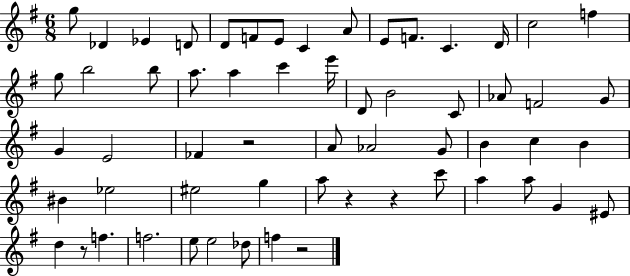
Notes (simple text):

G5/e Db4/q Eb4/q D4/e D4/e F4/e E4/e C4/q A4/e E4/e F4/e. C4/q. D4/s C5/h F5/q G5/e B5/h B5/e A5/e. A5/q C6/q E6/s D4/e B4/h C4/e Ab4/e F4/h G4/e G4/q E4/h Fb4/q R/h A4/e Ab4/h G4/e B4/q C5/q B4/q B#4/q Eb5/h E#5/h G5/q A5/e R/q R/q C6/e A5/q A5/e G4/q E#4/e D5/q R/e F5/q. F5/h. E5/e E5/h Db5/e F5/q R/h